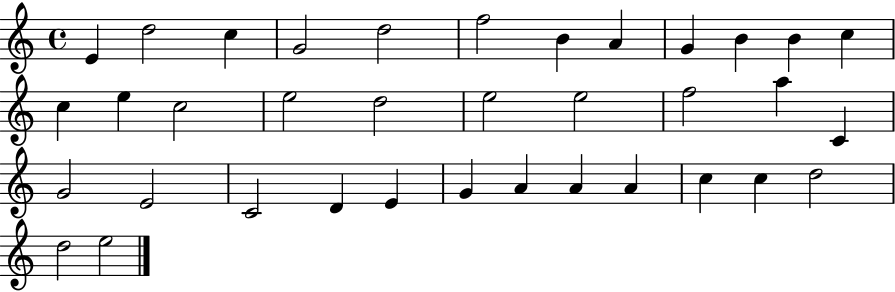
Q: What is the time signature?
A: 4/4